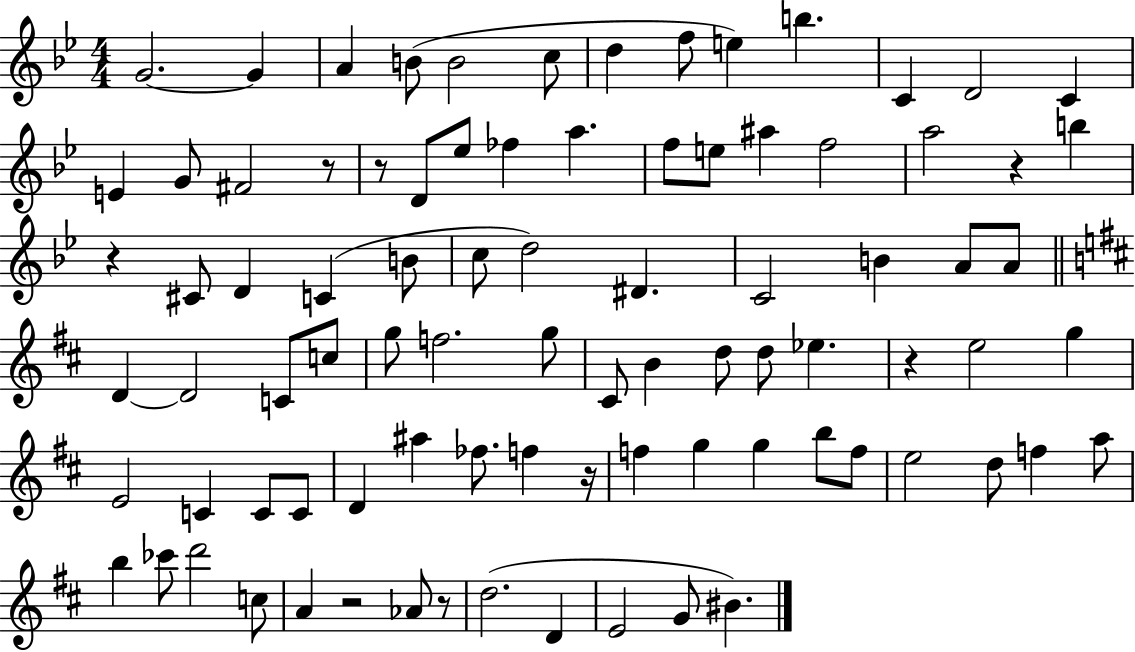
G4/h. G4/q A4/q B4/e B4/h C5/e D5/q F5/e E5/q B5/q. C4/q D4/h C4/q E4/q G4/e F#4/h R/e R/e D4/e Eb5/e Fb5/q A5/q. F5/e E5/e A#5/q F5/h A5/h R/q B5/q R/q C#4/e D4/q C4/q B4/e C5/e D5/h D#4/q. C4/h B4/q A4/e A4/e D4/q D4/h C4/e C5/e G5/e F5/h. G5/e C#4/e B4/q D5/e D5/e Eb5/q. R/q E5/h G5/q E4/h C4/q C4/e C4/e D4/q A#5/q Fb5/e. F5/q R/s F5/q G5/q G5/q B5/e F5/e E5/h D5/e F5/q A5/e B5/q Cb6/e D6/h C5/e A4/q R/h Ab4/e R/e D5/h. D4/q E4/h G4/e B#4/q.